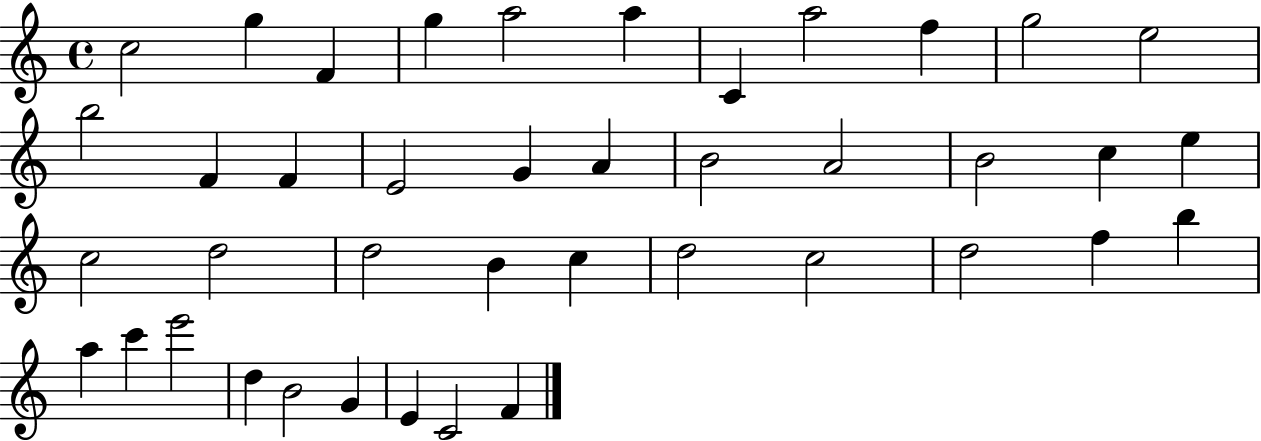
X:1
T:
M:C
L:1/8
K:C
c4 g2 F2 | g2 a4 a2 | C2 a4 f2 | g4 e4 |
b4 F2 F2 | E4 G2 A2 | B4 A4 | B4 c2 e2 |
c4 d4 | d4 B2 c2 | d4 c4 | d4 f2 b2 |
a2 c'2 e'4 | d2 B4 G2 | E2 C4 F2 |]